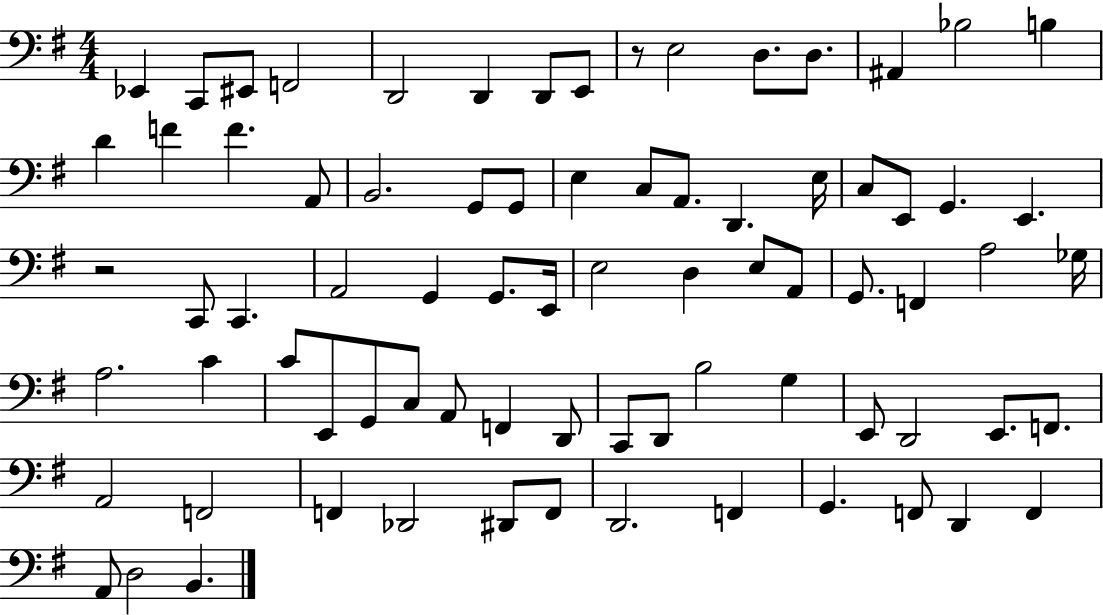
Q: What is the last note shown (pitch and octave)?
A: B2